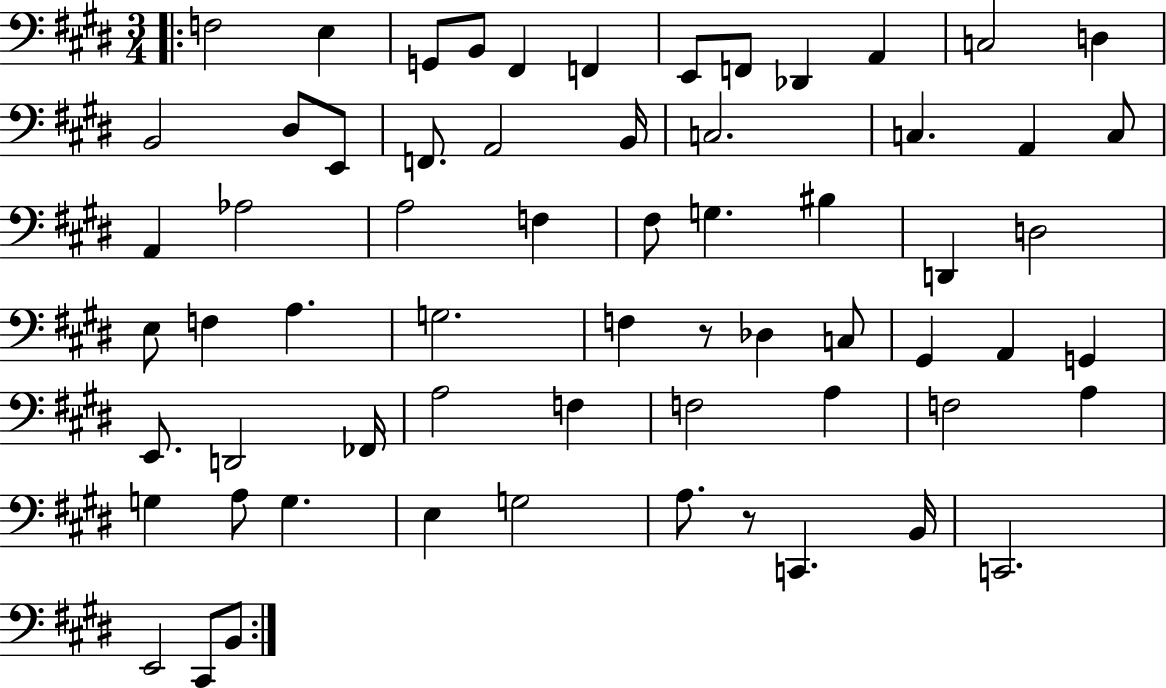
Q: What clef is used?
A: bass